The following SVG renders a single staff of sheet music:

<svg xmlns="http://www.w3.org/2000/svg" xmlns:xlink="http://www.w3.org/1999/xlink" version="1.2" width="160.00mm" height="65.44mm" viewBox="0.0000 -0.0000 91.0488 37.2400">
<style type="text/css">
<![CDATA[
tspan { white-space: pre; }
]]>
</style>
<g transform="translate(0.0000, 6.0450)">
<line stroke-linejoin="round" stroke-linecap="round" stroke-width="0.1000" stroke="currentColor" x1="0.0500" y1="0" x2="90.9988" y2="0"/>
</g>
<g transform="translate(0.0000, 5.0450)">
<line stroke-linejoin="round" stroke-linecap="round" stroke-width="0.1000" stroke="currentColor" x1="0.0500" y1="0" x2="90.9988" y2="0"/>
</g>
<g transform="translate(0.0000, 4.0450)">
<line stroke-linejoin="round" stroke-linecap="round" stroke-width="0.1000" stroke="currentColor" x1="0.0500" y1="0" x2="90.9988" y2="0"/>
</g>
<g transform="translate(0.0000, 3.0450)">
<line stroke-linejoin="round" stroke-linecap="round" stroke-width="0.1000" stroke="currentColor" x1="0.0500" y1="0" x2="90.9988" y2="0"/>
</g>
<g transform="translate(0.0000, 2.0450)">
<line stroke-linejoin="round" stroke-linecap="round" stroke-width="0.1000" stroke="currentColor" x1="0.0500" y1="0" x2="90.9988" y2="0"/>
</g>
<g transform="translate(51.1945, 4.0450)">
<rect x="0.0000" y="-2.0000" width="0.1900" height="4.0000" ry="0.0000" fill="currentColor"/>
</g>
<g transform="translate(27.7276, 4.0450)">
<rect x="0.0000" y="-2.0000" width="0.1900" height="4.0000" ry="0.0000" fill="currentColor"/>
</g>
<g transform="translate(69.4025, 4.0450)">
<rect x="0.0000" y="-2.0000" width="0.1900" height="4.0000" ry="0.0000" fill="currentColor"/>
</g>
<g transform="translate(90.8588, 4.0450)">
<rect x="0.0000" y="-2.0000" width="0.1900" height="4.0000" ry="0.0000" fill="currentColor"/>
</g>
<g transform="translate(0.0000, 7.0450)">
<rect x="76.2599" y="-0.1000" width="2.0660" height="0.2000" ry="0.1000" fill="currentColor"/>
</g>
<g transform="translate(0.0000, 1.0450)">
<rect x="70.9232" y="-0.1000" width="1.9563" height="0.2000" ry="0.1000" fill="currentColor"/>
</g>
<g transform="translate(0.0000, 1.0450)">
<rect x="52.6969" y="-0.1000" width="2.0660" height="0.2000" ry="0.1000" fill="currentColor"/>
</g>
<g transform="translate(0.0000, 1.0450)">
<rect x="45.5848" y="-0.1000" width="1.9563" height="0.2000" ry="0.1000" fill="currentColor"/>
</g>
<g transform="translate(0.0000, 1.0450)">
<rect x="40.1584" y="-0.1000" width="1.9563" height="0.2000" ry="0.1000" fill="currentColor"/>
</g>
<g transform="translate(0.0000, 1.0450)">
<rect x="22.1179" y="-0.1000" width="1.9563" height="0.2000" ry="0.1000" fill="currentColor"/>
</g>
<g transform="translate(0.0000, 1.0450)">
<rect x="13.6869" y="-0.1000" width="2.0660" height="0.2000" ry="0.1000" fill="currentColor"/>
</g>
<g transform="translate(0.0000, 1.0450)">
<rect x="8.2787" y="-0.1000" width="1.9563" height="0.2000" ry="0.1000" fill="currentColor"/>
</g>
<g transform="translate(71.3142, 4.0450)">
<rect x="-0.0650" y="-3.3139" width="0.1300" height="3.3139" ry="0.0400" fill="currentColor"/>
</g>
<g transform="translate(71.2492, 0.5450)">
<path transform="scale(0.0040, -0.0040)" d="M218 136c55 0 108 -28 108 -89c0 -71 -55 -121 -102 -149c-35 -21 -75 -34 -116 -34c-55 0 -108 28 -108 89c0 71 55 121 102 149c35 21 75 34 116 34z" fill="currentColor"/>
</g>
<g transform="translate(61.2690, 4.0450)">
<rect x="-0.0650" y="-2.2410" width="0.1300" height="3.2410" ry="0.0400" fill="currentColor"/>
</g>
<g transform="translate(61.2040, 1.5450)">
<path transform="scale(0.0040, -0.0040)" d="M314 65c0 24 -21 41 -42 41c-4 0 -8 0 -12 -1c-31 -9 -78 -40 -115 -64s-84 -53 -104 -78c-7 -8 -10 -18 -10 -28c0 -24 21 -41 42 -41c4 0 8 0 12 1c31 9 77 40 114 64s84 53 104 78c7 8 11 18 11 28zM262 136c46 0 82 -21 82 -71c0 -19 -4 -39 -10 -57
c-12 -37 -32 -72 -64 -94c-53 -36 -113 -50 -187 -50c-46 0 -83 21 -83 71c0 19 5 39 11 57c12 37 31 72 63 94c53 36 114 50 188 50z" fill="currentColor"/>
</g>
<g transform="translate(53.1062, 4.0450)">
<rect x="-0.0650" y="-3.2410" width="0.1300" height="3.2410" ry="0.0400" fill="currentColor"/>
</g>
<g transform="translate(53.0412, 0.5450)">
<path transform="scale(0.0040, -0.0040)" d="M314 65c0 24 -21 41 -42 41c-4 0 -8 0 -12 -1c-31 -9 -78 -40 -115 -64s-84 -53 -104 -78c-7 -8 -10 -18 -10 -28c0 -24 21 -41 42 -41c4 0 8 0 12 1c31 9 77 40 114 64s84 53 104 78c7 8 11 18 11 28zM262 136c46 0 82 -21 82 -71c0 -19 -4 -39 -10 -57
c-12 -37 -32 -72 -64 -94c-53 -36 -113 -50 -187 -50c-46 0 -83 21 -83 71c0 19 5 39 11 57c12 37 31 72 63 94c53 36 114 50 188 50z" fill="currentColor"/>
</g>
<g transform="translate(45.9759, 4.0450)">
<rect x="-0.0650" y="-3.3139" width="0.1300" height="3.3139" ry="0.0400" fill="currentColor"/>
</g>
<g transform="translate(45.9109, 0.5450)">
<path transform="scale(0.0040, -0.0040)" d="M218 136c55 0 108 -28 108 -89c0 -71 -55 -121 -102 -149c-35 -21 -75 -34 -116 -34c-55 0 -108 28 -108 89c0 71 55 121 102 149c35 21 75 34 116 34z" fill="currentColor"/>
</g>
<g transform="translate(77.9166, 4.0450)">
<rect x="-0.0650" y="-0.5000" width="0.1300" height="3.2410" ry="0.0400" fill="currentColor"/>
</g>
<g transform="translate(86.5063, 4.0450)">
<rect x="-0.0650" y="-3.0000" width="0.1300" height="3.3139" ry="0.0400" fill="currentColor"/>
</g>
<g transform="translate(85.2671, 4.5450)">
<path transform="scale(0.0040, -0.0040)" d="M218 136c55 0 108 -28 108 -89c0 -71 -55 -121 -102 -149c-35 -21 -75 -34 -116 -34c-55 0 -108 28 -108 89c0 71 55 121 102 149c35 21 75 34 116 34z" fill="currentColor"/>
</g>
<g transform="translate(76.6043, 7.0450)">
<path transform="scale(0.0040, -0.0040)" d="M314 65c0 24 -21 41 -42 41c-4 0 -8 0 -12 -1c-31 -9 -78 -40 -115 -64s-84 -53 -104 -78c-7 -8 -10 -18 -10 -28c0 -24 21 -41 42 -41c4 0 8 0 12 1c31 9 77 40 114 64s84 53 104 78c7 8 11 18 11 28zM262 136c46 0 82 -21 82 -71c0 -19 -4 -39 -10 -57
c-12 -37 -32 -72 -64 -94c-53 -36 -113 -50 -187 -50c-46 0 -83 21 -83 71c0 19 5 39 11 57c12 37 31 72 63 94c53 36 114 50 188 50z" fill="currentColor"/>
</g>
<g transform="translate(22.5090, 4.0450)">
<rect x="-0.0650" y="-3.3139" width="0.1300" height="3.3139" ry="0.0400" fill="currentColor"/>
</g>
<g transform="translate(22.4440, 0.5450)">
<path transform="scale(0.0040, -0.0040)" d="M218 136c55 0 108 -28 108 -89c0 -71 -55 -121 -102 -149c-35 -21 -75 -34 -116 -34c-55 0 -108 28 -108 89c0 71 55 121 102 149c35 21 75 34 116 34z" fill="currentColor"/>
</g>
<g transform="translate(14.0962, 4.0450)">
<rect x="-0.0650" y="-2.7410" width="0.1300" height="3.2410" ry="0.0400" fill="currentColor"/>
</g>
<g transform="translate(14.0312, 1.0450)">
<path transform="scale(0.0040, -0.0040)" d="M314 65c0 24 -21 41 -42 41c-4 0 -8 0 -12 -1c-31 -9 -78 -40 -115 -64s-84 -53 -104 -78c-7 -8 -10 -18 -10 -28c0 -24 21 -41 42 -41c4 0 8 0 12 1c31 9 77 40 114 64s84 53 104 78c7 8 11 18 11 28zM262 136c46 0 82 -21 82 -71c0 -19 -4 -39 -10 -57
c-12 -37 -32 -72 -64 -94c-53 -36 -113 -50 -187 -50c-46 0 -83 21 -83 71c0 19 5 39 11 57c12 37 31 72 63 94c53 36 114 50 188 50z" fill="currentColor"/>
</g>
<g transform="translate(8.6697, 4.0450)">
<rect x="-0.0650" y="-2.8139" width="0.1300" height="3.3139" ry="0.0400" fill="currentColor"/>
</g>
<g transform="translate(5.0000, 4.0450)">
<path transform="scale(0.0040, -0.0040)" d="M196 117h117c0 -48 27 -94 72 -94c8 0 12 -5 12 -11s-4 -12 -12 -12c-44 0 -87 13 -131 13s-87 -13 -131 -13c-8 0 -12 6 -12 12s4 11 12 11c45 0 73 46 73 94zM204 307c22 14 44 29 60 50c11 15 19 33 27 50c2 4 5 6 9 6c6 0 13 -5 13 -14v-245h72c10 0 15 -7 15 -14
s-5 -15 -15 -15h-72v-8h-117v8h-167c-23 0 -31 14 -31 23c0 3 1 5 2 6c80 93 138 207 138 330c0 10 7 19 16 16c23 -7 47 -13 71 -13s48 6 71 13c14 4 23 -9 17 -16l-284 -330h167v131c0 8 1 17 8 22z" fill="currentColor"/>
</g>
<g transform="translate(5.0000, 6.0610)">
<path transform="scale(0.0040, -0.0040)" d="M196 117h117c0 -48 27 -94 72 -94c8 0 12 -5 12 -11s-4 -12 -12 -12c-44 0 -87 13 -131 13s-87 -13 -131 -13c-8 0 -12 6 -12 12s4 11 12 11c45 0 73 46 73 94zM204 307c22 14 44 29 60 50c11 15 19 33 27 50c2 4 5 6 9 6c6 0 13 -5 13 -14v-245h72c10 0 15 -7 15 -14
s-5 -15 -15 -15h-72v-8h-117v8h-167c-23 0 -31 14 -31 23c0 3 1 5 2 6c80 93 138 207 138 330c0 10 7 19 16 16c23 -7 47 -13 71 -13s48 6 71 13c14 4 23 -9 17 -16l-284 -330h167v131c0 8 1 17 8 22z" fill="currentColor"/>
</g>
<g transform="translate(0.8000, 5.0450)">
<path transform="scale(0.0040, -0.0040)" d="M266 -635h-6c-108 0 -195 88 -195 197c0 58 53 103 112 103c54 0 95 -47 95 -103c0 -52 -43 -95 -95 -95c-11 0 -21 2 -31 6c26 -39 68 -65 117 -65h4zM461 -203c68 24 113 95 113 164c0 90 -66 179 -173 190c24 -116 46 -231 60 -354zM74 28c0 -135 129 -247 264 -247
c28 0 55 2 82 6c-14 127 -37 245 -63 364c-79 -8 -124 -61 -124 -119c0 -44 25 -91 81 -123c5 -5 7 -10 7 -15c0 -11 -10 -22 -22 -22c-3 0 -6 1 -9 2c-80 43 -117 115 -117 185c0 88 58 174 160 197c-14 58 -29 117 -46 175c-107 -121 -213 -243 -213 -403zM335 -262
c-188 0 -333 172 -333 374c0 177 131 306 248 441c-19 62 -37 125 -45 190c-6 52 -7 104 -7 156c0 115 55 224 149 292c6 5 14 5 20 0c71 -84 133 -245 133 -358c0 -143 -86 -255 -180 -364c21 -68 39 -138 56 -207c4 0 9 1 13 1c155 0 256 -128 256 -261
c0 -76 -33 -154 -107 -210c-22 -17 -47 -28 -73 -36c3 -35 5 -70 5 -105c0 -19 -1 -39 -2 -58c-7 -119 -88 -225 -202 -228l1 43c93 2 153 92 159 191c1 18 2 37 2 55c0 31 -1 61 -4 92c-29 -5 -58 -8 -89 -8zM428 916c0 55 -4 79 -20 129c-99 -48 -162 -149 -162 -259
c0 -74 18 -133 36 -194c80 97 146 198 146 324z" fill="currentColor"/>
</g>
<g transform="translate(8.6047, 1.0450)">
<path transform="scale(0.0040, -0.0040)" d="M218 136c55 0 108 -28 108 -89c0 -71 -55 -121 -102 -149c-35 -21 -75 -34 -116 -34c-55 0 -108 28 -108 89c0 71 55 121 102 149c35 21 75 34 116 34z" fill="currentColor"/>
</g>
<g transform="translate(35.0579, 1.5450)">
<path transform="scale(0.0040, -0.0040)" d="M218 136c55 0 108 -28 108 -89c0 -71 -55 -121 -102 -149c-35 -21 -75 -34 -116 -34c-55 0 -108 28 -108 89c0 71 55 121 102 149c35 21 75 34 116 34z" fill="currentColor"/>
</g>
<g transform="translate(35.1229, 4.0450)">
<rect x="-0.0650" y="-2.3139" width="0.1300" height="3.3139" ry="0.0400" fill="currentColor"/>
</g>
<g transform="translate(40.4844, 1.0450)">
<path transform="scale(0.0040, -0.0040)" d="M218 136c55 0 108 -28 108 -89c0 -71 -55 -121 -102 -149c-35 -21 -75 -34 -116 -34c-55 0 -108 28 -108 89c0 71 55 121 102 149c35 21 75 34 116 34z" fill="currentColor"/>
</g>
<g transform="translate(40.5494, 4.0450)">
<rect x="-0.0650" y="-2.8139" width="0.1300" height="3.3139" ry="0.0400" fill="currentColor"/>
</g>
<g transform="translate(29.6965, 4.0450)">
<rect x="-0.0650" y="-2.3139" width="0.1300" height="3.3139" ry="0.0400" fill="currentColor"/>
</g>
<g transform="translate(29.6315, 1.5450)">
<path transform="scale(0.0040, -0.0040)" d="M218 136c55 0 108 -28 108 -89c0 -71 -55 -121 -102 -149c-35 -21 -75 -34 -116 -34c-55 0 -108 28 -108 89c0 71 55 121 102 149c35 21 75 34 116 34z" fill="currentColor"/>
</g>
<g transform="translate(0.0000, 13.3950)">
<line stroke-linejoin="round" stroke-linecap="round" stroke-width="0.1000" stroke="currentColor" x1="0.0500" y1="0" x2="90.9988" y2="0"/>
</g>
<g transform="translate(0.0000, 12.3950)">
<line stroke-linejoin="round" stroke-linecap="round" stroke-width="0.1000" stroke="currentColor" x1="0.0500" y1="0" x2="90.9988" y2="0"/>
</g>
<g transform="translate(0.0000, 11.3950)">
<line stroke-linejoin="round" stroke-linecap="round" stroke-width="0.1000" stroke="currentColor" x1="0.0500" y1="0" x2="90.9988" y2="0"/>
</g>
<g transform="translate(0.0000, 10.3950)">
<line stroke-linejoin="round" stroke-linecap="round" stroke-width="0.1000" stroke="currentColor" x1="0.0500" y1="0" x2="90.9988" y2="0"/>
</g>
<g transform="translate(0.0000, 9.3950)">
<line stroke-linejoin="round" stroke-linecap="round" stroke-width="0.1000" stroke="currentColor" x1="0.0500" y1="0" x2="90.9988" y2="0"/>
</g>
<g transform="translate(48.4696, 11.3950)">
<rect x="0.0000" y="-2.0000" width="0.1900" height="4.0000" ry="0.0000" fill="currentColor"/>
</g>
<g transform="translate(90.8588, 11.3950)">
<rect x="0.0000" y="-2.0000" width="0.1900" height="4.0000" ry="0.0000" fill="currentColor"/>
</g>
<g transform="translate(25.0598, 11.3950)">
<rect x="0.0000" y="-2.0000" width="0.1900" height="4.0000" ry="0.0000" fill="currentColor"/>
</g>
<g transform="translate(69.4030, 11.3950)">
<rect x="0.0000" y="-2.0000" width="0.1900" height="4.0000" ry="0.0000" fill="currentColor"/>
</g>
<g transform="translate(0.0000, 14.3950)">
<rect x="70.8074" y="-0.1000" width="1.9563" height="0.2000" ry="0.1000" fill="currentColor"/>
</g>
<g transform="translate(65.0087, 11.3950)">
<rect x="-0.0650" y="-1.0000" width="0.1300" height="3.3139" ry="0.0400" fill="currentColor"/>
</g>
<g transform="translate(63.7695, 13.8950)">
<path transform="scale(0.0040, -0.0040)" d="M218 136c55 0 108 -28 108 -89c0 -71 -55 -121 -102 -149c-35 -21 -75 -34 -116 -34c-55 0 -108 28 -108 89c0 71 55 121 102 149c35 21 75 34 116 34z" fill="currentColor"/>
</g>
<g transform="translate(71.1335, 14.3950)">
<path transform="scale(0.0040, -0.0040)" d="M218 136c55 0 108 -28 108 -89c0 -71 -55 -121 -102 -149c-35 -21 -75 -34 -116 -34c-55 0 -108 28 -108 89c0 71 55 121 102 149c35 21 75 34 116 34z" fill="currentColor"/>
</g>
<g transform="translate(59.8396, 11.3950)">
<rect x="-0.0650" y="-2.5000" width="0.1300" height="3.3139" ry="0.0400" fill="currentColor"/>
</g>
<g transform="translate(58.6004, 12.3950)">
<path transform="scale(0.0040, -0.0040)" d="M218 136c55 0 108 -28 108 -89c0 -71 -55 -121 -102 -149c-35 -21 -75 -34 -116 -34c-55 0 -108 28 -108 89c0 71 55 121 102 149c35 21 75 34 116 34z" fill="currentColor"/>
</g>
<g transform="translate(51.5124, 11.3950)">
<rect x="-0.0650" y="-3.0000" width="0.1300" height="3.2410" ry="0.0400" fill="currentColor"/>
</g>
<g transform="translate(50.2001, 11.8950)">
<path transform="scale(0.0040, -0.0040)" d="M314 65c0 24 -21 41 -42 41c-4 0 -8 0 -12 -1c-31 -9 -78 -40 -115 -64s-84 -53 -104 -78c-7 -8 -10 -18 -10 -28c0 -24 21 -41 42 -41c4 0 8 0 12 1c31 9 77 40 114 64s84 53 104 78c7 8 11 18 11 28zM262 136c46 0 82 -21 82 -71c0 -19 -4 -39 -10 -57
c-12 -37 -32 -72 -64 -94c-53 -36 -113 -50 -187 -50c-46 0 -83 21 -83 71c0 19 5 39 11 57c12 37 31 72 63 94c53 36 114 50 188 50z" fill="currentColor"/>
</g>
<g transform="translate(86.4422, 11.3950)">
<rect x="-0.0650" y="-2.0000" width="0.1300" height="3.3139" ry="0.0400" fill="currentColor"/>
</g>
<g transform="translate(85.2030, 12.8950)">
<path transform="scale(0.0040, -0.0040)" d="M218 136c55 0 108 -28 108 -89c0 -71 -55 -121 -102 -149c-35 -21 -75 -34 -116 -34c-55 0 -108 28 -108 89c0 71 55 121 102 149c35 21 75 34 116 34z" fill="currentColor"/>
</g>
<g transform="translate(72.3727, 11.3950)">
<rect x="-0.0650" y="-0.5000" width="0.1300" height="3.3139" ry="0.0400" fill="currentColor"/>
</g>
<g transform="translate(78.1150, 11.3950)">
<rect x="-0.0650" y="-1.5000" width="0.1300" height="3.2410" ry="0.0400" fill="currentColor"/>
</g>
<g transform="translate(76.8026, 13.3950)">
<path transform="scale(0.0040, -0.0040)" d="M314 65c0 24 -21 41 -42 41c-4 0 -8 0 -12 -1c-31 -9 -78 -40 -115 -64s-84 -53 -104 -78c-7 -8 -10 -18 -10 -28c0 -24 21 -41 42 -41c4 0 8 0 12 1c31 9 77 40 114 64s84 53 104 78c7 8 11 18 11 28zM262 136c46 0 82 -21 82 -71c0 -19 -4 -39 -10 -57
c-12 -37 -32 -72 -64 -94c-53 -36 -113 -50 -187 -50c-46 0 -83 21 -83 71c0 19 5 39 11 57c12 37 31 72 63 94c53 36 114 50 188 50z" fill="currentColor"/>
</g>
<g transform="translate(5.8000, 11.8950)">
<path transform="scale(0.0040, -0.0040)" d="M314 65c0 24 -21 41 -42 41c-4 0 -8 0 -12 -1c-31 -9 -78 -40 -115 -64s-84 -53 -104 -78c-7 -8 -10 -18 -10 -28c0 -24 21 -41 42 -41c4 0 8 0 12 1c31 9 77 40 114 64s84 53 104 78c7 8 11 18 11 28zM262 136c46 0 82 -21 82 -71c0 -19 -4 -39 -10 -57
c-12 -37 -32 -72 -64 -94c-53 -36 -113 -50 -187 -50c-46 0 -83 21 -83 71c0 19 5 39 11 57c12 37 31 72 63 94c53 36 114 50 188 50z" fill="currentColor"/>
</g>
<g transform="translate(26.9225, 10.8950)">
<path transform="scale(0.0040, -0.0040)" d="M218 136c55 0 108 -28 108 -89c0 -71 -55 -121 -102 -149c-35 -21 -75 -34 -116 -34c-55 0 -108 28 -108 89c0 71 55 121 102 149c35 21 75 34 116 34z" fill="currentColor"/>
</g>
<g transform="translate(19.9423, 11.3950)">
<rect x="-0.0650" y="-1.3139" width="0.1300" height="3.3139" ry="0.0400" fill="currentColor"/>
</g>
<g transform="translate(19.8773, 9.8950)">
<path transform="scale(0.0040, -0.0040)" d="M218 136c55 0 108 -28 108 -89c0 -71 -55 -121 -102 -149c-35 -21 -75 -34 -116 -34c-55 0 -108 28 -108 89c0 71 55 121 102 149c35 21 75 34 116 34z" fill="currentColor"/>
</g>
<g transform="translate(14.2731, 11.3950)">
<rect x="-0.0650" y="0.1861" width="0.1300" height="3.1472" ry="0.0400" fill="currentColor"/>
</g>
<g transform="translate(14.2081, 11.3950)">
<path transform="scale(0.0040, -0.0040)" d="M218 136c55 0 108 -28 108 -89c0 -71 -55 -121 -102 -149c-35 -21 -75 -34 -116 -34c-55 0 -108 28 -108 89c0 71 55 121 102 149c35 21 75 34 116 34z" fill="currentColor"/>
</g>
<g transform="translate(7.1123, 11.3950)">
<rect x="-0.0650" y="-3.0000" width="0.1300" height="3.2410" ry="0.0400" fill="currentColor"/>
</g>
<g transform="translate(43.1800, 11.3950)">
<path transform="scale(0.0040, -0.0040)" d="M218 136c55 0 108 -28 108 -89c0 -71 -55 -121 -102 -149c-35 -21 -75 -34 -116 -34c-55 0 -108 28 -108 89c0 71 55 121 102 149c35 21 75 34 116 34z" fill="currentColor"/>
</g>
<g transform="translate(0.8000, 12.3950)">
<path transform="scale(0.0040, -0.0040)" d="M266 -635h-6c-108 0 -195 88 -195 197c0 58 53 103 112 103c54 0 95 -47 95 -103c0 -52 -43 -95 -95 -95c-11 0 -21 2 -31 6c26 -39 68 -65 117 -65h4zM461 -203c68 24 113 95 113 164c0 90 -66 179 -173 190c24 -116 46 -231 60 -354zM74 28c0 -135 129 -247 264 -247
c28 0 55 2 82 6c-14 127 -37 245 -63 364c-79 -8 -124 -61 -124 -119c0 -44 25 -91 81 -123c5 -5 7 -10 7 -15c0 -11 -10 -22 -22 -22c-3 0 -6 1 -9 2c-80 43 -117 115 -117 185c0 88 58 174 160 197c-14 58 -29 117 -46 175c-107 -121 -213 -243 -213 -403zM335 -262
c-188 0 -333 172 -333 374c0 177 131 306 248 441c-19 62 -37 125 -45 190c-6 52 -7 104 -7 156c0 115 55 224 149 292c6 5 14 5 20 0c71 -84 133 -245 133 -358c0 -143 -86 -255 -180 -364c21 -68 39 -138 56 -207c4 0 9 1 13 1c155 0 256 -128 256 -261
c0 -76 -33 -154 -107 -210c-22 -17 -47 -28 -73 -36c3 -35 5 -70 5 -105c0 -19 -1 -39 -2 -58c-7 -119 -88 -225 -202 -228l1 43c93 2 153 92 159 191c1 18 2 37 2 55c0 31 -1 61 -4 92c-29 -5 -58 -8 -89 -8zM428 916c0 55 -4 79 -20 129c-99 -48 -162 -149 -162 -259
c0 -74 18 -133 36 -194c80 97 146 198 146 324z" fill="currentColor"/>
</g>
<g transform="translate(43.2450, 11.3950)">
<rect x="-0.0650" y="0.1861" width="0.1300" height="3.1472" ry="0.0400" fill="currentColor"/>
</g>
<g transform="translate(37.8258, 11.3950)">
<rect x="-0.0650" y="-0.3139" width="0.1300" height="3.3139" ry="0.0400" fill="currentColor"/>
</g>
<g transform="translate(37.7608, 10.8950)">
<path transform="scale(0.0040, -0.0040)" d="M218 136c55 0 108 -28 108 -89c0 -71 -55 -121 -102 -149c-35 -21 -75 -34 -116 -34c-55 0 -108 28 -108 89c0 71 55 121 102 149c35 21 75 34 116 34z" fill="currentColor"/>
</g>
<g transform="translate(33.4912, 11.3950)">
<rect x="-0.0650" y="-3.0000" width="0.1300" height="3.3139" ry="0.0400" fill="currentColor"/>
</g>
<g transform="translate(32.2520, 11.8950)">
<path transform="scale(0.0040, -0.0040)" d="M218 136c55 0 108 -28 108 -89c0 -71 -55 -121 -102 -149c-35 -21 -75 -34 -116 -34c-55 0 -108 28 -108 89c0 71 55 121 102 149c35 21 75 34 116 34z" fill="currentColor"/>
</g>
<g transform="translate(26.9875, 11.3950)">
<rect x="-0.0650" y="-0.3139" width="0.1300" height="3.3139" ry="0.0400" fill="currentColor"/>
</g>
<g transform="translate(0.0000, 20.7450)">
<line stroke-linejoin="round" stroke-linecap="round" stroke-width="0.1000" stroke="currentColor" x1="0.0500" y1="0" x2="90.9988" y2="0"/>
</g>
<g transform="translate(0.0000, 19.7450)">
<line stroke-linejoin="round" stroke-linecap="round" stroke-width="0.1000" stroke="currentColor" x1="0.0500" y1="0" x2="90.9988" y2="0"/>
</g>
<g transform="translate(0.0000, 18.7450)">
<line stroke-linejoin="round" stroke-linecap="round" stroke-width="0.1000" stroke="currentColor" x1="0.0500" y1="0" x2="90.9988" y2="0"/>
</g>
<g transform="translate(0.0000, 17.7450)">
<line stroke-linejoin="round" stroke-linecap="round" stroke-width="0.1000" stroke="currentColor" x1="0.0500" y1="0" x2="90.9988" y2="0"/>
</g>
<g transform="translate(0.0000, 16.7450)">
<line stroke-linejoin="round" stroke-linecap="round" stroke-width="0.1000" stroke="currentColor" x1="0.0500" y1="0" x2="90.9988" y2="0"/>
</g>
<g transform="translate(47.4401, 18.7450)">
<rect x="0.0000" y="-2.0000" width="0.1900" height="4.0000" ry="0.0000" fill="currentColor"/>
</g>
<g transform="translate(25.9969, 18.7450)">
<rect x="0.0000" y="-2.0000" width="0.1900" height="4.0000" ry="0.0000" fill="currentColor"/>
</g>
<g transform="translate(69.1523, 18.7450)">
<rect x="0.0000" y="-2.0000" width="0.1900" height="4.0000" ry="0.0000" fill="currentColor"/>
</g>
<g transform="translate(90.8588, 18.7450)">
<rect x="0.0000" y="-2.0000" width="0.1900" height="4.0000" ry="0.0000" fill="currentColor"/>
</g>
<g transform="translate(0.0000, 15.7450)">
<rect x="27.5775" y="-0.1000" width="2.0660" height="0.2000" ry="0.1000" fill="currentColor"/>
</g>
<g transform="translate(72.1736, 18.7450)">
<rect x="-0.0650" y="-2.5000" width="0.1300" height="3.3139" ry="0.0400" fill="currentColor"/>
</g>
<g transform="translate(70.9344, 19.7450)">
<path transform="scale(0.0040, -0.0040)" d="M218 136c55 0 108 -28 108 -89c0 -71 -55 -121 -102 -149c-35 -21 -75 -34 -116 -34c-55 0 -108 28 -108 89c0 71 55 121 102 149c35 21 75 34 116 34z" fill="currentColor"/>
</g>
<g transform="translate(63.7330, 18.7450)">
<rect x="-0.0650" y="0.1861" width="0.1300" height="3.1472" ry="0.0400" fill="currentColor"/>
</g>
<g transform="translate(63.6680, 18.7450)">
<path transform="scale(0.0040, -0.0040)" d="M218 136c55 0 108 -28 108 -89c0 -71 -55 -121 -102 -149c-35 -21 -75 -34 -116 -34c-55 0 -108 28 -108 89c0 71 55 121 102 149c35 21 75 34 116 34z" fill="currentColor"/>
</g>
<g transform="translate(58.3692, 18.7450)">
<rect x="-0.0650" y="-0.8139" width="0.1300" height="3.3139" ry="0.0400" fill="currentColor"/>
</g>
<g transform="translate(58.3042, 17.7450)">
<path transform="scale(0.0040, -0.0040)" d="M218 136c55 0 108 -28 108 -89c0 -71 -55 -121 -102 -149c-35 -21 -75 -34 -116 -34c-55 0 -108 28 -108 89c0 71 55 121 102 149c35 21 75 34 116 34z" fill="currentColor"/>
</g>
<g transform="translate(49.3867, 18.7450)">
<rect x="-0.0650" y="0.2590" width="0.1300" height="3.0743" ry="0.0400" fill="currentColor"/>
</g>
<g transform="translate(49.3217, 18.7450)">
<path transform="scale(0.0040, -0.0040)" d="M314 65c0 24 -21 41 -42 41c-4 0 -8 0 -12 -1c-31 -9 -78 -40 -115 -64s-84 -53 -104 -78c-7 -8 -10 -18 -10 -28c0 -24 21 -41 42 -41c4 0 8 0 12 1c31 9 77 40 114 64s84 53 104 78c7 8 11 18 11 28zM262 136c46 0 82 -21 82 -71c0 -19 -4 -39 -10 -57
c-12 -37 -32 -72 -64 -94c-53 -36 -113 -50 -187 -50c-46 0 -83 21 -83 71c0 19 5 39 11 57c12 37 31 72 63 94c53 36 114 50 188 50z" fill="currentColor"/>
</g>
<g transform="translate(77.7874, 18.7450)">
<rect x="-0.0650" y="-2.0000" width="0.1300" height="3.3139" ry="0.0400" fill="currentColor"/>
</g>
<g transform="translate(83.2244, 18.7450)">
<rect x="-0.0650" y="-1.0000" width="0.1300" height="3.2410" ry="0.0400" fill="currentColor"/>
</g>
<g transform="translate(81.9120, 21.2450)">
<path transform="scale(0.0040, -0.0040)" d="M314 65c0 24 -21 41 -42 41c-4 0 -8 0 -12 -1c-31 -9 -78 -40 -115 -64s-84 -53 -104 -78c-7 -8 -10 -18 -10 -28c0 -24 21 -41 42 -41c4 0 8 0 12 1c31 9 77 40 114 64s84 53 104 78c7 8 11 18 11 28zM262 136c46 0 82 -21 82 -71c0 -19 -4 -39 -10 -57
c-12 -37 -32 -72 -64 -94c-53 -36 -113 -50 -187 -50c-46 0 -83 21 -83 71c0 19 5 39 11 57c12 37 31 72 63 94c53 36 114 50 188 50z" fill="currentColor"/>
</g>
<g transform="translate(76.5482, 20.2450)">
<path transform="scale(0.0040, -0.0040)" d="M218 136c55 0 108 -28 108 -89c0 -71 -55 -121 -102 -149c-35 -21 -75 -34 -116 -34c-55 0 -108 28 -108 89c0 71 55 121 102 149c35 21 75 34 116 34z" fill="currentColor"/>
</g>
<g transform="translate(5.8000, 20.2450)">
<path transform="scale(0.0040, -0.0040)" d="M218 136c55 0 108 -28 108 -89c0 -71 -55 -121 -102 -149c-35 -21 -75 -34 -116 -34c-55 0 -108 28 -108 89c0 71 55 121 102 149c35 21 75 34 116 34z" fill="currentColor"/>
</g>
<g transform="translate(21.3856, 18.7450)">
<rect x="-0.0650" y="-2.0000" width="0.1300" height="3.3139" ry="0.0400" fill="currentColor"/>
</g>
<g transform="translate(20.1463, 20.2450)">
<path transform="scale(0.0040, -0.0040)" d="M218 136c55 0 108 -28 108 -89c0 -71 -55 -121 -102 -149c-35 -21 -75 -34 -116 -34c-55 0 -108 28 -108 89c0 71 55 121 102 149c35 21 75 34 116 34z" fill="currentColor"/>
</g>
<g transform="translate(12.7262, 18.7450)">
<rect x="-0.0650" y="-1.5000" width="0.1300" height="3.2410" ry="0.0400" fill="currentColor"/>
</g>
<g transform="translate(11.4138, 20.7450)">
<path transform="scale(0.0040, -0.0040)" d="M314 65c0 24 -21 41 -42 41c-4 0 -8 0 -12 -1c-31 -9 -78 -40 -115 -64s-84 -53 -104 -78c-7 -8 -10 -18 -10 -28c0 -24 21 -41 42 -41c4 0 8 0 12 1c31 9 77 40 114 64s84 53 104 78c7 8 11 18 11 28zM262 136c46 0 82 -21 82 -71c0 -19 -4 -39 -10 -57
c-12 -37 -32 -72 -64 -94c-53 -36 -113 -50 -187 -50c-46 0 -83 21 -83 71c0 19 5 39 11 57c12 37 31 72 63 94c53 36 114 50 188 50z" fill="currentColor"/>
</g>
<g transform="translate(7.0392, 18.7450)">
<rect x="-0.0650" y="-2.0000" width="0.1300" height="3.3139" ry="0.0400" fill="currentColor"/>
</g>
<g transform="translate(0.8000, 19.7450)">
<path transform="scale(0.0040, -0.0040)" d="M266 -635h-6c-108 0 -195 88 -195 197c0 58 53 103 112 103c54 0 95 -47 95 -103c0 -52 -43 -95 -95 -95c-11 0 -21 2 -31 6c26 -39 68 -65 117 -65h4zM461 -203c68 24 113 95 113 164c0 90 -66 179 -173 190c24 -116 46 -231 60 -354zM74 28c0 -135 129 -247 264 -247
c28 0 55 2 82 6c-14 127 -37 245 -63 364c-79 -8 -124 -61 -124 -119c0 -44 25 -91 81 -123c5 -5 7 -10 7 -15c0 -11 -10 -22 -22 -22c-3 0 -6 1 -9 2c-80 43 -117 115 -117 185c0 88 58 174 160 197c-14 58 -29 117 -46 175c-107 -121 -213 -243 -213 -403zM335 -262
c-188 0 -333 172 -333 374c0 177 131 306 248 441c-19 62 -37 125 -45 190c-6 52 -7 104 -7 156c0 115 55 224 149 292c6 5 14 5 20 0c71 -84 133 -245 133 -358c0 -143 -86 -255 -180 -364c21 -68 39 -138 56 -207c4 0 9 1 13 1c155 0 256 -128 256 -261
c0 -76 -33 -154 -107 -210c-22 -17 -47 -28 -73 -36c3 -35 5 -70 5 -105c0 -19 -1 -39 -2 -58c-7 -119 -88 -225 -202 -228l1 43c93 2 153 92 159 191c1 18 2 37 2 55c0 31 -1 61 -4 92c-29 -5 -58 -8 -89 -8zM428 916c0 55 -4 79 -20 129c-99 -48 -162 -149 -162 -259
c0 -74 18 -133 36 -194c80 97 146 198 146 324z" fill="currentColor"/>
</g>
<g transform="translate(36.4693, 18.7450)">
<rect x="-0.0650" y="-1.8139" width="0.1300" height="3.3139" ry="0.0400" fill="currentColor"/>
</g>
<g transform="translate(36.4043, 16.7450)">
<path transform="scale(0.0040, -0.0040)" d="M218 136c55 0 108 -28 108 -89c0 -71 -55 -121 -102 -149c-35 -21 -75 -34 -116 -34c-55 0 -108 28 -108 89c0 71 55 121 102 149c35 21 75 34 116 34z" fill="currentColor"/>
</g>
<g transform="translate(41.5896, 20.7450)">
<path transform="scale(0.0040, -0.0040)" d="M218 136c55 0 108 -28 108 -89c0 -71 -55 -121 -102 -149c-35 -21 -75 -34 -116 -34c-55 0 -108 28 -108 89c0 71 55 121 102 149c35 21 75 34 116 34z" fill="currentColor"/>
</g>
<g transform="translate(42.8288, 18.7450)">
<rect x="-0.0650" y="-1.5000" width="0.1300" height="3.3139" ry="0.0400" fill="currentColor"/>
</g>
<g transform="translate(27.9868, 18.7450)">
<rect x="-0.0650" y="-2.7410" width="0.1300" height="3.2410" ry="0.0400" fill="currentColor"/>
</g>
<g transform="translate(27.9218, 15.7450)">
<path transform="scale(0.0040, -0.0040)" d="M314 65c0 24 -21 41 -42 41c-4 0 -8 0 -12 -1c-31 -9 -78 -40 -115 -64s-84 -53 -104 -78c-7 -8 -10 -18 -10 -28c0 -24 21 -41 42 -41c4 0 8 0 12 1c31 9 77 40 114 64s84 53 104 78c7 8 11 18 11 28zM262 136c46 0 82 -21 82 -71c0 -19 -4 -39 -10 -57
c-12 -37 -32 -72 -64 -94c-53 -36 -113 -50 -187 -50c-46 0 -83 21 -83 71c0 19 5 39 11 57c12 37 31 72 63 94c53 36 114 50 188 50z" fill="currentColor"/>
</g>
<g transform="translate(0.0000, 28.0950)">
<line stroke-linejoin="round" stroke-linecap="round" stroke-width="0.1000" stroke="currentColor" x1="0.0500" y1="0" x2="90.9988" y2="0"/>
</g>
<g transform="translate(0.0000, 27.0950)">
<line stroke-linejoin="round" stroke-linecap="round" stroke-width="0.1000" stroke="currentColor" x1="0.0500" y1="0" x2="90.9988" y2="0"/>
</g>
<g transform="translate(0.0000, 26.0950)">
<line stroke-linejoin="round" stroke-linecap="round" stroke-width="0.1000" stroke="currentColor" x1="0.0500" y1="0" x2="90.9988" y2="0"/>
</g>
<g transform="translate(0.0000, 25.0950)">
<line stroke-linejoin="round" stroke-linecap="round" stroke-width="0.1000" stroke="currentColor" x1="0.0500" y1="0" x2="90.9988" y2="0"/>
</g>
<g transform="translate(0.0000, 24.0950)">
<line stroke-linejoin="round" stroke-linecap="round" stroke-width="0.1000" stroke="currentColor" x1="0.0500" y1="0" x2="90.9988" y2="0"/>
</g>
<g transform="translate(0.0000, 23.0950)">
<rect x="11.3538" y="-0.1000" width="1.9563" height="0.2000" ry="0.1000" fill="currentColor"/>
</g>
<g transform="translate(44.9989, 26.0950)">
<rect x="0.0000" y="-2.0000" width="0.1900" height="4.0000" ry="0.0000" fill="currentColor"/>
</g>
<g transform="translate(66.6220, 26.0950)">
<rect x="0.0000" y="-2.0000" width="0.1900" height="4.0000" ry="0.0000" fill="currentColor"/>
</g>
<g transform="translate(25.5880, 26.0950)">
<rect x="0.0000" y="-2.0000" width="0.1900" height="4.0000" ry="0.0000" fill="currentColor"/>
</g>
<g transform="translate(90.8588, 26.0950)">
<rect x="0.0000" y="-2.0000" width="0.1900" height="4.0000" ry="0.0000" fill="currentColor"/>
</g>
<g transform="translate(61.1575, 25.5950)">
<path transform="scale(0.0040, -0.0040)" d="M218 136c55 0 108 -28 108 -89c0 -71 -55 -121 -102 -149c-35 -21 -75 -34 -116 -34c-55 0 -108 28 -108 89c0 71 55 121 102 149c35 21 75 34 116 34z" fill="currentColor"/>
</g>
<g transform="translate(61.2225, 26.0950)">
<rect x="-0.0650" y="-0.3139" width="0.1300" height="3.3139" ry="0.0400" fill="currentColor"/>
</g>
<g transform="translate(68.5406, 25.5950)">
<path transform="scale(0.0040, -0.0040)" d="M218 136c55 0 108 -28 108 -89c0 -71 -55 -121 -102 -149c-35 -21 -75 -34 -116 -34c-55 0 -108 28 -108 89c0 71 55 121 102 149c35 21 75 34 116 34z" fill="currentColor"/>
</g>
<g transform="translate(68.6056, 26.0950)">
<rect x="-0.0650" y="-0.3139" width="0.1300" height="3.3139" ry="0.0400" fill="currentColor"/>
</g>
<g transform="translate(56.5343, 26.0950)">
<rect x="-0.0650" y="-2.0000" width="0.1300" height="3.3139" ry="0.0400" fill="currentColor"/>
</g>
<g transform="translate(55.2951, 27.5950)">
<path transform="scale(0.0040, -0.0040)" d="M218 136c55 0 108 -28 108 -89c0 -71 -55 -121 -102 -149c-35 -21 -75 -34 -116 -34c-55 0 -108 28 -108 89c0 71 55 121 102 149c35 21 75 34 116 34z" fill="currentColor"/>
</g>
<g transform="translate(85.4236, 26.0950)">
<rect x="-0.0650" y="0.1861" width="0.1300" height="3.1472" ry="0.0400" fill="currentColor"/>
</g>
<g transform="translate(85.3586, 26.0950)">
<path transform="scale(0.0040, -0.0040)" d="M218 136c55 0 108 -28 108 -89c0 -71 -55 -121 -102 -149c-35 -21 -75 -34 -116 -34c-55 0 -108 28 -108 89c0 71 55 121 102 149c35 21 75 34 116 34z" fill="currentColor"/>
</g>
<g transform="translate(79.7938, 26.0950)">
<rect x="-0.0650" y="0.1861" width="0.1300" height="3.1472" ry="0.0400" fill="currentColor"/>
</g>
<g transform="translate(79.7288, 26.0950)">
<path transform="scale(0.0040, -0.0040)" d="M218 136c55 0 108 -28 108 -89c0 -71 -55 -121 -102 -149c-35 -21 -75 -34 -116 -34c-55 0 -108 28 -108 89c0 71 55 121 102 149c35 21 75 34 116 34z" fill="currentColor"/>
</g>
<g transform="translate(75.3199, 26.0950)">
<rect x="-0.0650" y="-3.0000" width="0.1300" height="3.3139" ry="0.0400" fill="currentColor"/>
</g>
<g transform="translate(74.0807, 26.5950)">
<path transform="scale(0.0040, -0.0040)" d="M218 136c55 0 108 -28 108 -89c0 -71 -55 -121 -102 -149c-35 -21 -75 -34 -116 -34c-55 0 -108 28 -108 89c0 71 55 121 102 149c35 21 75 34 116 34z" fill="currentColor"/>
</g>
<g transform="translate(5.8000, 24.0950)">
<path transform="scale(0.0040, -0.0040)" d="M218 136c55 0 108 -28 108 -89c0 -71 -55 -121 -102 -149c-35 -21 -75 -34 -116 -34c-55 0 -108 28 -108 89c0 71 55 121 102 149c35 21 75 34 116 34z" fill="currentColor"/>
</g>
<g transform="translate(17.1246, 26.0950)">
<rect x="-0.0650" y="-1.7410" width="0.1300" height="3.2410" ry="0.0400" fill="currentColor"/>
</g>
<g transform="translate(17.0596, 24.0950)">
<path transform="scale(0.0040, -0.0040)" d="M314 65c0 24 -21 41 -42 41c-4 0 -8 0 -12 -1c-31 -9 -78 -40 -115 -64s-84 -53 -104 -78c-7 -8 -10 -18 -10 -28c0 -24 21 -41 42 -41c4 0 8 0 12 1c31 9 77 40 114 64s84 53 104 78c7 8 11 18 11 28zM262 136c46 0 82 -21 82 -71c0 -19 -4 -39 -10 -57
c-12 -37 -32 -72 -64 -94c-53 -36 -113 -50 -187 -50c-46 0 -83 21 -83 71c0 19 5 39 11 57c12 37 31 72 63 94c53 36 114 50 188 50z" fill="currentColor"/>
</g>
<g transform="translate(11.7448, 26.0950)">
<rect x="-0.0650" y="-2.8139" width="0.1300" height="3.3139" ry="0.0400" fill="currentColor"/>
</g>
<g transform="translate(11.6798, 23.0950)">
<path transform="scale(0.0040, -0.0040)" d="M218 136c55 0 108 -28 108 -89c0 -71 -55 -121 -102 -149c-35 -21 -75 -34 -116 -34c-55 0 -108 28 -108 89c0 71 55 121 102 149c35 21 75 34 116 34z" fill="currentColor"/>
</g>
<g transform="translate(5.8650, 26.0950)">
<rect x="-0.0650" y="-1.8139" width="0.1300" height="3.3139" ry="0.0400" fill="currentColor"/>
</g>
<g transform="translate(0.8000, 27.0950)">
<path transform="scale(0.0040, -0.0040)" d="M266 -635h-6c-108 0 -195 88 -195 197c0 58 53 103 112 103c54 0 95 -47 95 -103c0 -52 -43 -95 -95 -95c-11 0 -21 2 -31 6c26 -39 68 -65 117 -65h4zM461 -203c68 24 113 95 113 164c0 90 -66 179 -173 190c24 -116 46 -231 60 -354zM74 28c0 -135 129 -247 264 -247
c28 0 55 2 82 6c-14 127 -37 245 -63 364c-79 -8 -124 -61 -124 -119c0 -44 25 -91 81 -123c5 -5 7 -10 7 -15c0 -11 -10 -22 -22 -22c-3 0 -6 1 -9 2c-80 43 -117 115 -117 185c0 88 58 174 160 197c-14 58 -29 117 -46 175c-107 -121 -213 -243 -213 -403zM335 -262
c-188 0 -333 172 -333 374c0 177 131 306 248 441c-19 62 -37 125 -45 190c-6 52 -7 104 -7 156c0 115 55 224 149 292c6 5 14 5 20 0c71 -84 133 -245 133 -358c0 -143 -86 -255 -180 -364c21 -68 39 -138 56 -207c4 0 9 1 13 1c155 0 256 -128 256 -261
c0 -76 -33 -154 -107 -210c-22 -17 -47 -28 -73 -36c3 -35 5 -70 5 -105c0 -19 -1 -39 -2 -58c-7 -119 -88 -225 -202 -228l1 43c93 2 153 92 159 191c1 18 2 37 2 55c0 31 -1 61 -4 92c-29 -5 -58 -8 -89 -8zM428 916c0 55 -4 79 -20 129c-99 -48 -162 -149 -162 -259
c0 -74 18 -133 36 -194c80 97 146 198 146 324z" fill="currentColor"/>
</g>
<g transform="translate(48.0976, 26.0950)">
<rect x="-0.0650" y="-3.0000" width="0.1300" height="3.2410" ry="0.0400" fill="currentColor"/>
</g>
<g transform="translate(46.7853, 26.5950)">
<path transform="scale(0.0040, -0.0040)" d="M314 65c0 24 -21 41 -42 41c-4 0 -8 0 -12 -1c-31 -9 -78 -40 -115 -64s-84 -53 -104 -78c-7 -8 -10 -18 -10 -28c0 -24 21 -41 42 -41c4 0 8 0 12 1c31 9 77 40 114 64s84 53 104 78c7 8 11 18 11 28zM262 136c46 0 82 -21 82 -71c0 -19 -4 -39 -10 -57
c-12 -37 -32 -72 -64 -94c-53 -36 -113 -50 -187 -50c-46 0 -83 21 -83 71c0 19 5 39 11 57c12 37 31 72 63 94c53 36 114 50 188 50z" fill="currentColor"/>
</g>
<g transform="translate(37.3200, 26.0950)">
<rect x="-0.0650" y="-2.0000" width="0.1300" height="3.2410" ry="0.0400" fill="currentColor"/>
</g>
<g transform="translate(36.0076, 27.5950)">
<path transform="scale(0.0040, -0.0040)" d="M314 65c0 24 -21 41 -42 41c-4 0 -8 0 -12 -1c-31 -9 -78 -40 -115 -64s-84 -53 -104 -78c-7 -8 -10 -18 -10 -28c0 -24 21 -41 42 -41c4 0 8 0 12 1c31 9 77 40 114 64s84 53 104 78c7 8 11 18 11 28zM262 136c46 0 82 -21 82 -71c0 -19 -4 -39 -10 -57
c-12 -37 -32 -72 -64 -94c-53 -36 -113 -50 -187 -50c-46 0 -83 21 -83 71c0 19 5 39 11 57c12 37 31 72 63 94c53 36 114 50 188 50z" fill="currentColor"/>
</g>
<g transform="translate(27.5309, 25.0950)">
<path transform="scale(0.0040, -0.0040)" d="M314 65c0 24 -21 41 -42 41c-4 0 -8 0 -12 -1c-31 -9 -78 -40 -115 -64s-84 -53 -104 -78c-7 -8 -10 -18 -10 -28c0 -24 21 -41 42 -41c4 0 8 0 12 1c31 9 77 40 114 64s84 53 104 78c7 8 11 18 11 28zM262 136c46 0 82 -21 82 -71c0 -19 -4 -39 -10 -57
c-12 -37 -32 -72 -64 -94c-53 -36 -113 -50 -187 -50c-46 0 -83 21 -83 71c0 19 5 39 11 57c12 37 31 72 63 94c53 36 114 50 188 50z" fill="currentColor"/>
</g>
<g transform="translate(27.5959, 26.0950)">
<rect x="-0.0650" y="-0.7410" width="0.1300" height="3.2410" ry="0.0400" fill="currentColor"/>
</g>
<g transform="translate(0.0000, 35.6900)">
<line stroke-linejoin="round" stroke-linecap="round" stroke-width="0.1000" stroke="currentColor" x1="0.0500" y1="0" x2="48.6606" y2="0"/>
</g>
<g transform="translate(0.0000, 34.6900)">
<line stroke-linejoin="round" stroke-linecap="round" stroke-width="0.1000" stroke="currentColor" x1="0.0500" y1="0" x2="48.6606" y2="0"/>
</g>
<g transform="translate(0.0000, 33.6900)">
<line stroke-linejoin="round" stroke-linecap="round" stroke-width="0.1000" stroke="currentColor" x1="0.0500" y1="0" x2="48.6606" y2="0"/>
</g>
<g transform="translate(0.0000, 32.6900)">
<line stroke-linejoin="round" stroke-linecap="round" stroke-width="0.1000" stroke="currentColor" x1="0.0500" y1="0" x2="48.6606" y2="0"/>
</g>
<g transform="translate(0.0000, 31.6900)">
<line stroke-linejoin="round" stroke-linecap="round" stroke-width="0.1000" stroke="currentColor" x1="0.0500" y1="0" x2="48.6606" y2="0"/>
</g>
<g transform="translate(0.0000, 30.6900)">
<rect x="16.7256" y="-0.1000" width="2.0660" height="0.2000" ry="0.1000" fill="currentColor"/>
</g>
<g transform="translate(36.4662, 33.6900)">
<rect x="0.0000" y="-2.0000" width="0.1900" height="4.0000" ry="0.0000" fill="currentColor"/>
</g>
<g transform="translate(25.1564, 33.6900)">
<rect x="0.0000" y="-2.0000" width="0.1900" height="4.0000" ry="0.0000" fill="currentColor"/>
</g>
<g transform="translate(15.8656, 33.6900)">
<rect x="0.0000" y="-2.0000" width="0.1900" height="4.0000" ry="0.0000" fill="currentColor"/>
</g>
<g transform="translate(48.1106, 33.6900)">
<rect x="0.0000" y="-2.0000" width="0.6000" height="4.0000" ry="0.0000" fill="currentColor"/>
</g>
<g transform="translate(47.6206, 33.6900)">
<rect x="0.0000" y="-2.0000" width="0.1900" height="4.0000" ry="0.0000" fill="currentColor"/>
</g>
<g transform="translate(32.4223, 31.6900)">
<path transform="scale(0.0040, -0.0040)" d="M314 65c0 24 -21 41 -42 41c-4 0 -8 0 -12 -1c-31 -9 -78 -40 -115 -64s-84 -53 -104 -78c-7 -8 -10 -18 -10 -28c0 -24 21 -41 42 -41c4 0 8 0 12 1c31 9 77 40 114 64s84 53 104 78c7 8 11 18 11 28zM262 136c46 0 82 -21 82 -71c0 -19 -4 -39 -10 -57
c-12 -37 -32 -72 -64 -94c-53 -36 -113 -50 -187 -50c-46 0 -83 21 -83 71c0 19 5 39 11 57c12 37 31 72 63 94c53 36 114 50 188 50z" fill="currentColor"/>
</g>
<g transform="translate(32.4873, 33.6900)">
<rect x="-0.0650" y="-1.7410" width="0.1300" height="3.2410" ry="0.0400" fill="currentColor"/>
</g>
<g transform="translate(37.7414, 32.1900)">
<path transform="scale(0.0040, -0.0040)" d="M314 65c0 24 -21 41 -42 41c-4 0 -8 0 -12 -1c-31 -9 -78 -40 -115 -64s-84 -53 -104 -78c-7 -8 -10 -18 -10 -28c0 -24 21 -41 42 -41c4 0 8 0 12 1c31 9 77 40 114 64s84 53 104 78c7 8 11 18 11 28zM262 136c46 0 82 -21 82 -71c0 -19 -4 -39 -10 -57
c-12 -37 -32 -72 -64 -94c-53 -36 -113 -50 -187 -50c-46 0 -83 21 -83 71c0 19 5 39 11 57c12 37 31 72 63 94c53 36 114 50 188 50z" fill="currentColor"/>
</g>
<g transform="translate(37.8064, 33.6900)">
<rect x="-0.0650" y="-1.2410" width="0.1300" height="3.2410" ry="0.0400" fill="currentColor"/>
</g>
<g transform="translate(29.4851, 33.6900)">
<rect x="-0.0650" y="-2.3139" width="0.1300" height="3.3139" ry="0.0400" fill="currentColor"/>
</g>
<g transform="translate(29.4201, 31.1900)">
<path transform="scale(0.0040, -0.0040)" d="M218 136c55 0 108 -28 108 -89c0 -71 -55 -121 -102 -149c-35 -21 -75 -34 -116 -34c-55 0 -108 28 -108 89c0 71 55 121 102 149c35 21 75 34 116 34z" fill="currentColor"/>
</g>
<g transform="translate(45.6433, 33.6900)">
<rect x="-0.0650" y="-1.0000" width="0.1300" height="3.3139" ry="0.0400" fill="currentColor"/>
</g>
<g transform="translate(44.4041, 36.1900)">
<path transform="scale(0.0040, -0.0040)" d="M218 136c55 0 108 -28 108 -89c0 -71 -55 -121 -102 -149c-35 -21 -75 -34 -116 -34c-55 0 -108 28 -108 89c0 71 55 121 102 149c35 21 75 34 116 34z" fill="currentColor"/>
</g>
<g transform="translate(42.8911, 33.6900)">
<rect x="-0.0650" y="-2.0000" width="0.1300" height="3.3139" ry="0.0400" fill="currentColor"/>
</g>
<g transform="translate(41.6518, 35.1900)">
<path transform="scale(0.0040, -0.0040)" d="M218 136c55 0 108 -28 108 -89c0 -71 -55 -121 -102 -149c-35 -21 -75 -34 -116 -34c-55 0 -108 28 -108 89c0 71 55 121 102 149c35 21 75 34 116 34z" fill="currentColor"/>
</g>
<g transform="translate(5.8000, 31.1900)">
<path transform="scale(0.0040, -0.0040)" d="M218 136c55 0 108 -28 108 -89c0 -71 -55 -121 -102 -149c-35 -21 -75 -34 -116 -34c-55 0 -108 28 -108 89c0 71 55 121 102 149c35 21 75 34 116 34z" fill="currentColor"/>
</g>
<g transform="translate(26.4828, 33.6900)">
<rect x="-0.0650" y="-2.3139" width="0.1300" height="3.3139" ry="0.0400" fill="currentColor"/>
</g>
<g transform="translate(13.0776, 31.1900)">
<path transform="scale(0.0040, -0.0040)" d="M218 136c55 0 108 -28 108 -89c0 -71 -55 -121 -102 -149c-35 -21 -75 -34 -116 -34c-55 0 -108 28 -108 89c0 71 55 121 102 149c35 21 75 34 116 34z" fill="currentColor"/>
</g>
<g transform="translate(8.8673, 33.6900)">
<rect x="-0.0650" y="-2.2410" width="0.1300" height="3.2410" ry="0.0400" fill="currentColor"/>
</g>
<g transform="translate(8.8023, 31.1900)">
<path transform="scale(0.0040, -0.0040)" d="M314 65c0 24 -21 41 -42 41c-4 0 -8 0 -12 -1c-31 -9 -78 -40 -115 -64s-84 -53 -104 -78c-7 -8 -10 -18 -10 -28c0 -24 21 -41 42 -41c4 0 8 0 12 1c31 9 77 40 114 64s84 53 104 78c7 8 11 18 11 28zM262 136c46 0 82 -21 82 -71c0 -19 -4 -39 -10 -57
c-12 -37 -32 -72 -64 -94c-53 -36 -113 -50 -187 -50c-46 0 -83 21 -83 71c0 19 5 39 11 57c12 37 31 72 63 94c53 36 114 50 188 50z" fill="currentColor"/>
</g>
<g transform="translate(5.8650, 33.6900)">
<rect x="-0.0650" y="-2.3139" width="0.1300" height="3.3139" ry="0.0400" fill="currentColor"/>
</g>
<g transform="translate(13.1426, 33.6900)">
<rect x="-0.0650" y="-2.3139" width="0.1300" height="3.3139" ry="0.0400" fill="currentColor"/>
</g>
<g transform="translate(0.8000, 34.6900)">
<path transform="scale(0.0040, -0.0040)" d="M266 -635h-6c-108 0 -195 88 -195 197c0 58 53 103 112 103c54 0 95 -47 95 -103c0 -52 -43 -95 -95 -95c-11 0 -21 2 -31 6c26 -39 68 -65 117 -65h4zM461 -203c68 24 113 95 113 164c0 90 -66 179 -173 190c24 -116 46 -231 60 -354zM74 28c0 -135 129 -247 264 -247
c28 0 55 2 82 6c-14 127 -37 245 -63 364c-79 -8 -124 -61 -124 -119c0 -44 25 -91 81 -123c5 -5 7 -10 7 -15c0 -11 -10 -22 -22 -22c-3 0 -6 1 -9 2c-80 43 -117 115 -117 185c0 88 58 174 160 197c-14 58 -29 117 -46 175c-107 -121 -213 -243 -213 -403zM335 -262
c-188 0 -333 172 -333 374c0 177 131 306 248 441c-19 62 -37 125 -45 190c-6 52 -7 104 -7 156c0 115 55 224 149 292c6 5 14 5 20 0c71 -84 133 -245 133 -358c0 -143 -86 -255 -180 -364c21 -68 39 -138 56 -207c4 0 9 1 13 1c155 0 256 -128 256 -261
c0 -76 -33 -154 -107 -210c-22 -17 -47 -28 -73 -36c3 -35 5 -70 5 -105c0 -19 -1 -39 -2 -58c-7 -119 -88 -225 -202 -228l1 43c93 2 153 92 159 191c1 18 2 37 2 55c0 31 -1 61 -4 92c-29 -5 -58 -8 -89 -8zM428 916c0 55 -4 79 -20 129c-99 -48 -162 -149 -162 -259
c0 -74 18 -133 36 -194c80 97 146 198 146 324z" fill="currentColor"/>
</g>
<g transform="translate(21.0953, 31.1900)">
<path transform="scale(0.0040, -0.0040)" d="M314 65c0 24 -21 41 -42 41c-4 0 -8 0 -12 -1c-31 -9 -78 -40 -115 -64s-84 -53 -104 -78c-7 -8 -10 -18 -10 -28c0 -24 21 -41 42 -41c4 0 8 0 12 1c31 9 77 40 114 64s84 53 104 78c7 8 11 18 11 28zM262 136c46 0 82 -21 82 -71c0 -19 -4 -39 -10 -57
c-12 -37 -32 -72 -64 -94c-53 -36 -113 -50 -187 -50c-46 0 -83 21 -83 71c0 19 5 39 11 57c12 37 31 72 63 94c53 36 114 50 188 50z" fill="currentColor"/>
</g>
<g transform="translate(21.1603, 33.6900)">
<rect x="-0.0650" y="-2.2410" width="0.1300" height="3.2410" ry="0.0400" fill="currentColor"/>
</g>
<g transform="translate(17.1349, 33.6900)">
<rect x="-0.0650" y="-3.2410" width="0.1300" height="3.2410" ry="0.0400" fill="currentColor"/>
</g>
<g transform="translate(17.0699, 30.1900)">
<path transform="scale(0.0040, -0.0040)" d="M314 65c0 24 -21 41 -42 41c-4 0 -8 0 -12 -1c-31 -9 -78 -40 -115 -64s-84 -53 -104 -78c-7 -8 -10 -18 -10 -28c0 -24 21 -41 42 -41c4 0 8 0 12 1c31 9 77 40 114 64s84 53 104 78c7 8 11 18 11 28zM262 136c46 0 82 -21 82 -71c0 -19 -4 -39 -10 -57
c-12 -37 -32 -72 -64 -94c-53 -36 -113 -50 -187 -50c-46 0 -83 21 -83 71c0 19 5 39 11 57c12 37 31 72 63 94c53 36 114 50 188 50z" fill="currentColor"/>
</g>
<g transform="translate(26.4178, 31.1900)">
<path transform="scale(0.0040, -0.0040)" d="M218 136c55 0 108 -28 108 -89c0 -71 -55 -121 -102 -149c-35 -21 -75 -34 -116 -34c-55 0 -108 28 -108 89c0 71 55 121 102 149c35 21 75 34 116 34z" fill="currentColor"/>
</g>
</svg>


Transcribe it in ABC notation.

X:1
T:
M:4/4
L:1/8
K:C
a2 a4 b2 | g2 g2 a2 b2 | b4 g4 | b2 C4 A2 |
A4 B2 e2 | c2 A2 c2 B2 | A4 G2 D2 | C2 E4 F2 |
F2 E4 F2 | a4 f2 E2 | B4 d2 B2 | G2 F2 D4 |
f2 a2 f4 | d4 F4 | A4 F2 c2 | c2 A2 B2 B2 |
g2 g4 g2 | b4 g4 | g2 g2 f4 | e4 F2 D2 |]